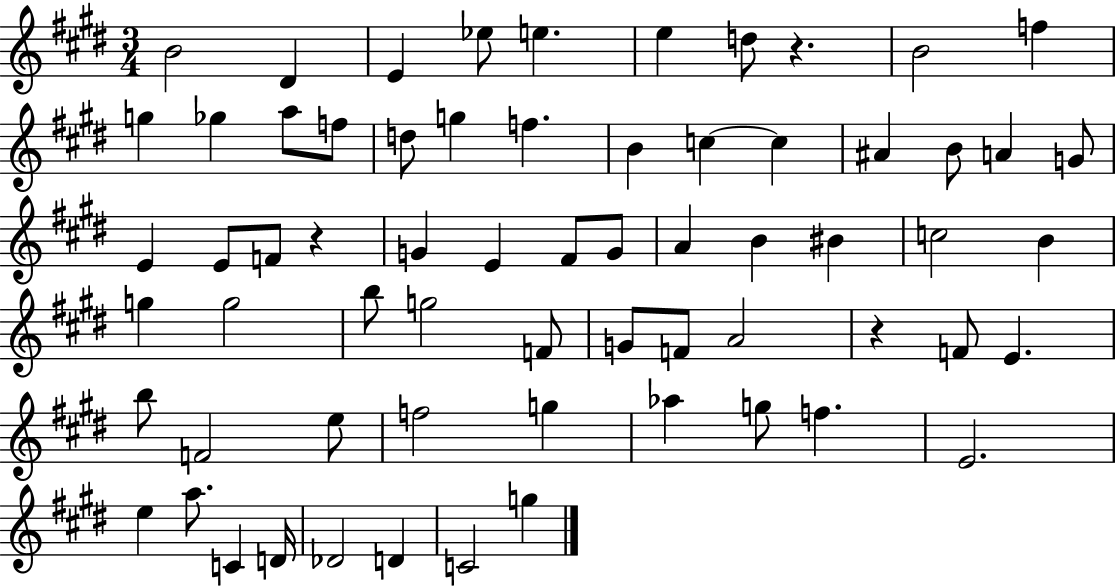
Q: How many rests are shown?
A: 3